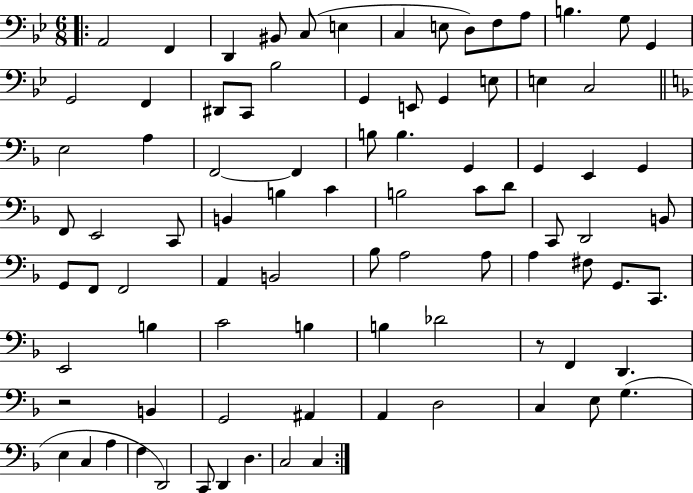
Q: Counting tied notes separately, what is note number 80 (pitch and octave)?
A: D2